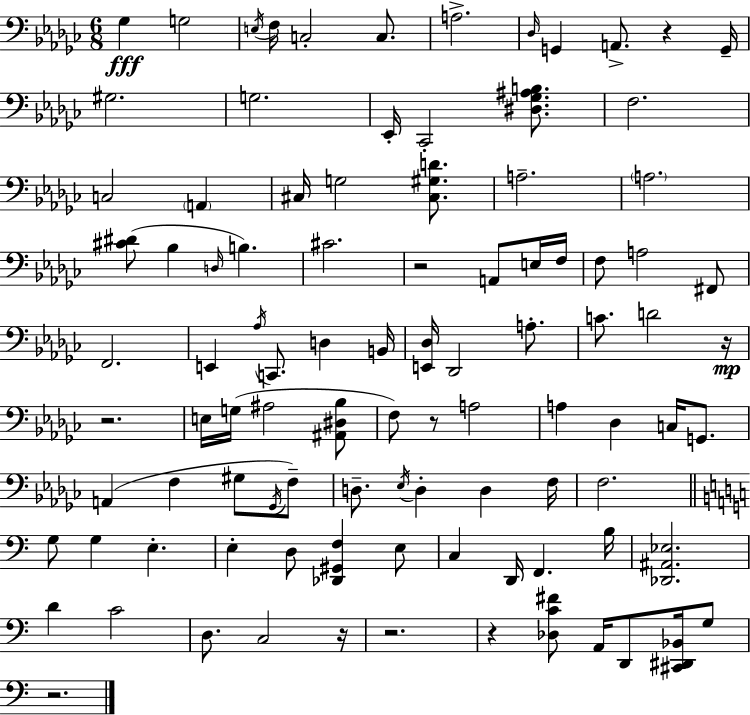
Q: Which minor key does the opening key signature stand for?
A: Eb minor